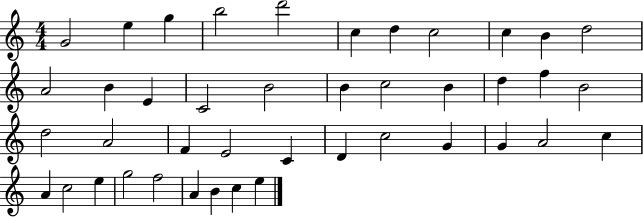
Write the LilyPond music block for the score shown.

{
  \clef treble
  \numericTimeSignature
  \time 4/4
  \key c \major
  g'2 e''4 g''4 | b''2 d'''2 | c''4 d''4 c''2 | c''4 b'4 d''2 | \break a'2 b'4 e'4 | c'2 b'2 | b'4 c''2 b'4 | d''4 f''4 b'2 | \break d''2 a'2 | f'4 e'2 c'4 | d'4 c''2 g'4 | g'4 a'2 c''4 | \break a'4 c''2 e''4 | g''2 f''2 | a'4 b'4 c''4 e''4 | \bar "|."
}